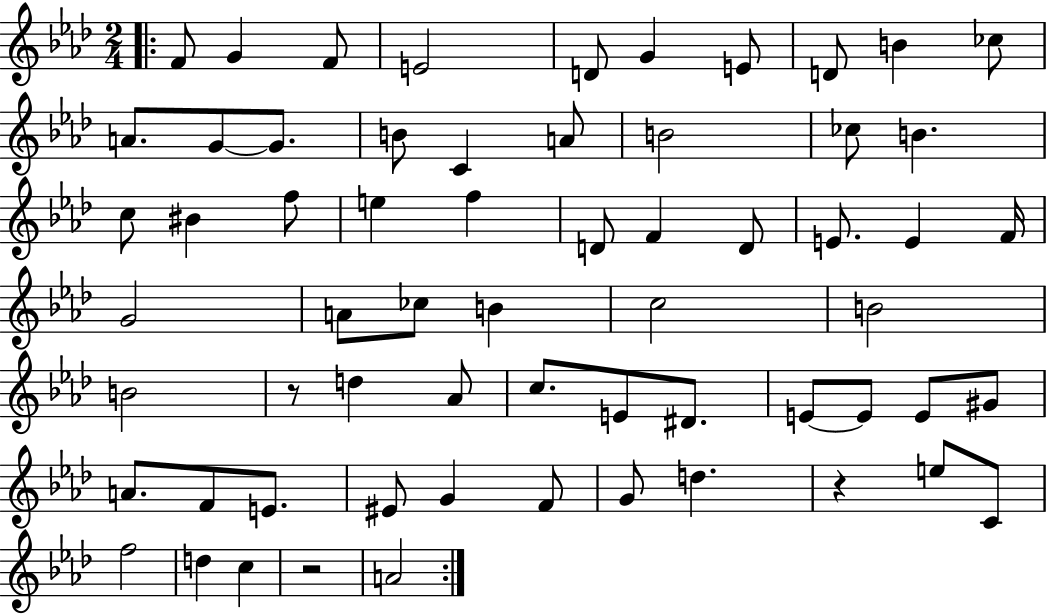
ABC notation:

X:1
T:
M:2/4
L:1/8
K:Ab
|: F G2 F | =E4 | =D G2 =E | =D =B2 _c |
=A3/2 G- G3/2 | =B C2 =A | =B4 | _c =B3 |
c ^B2 f | =e2 f2 | =D F2 =D | =E3/2 =E2 F/2 |
G4 | =A _c =B2 | c4 | =B4 |
=B4 | z =d2 A | c3/2 =E ^D3/2 | =E- =E =E ^G |
=A3/2 F =E3/2 | ^E G2 F | G =d3 | z2 =e C |
f4 | =d2 c2 | z4 | =A4 :|